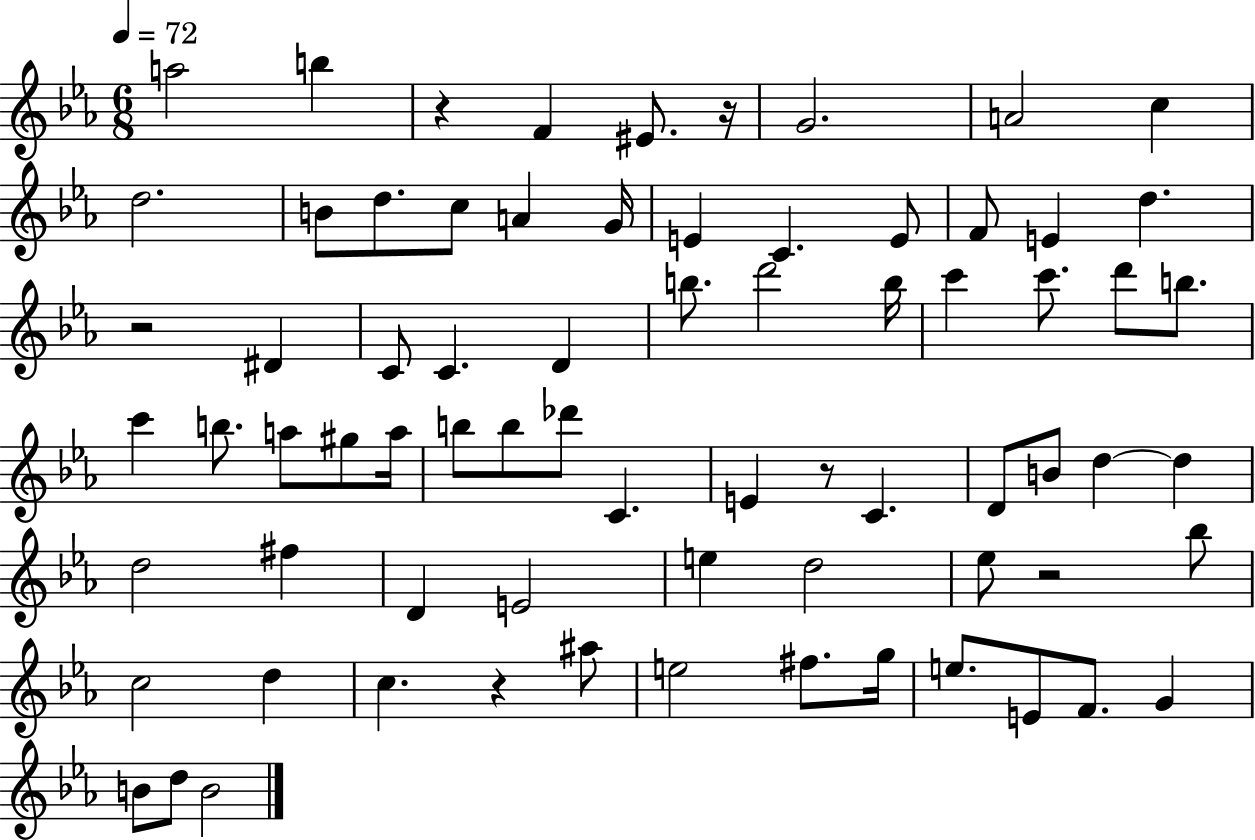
{
  \clef treble
  \numericTimeSignature
  \time 6/8
  \key ees \major
  \tempo 4 = 72
  a''2 b''4 | r4 f'4 eis'8. r16 | g'2. | a'2 c''4 | \break d''2. | b'8 d''8. c''8 a'4 g'16 | e'4 c'4. e'8 | f'8 e'4 d''4. | \break r2 dis'4 | c'8 c'4. d'4 | b''8. d'''2 b''16 | c'''4 c'''8. d'''8 b''8. | \break c'''4 b''8. a''8 gis''8 a''16 | b''8 b''8 des'''8 c'4. | e'4 r8 c'4. | d'8 b'8 d''4~ d''4 | \break d''2 fis''4 | d'4 e'2 | e''4 d''2 | ees''8 r2 bes''8 | \break c''2 d''4 | c''4. r4 ais''8 | e''2 fis''8. g''16 | e''8. e'8 f'8. g'4 | \break b'8 d''8 b'2 | \bar "|."
}